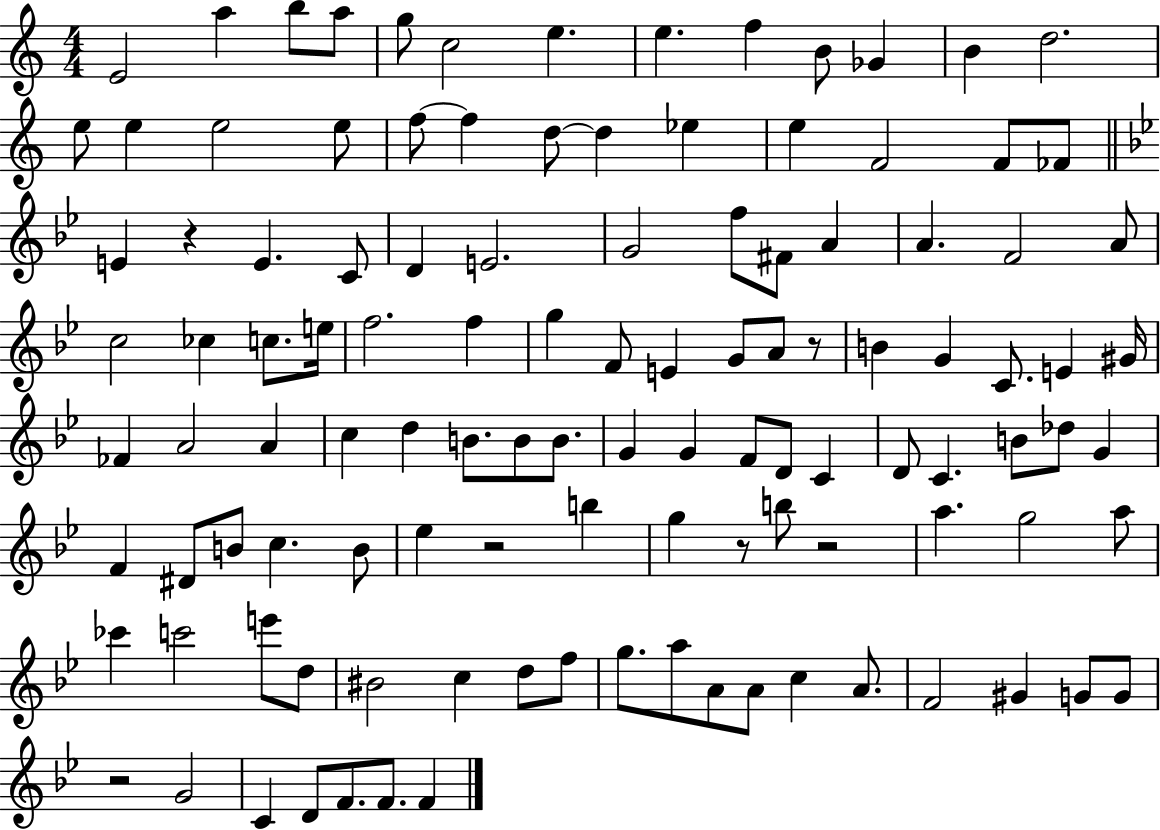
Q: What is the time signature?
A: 4/4